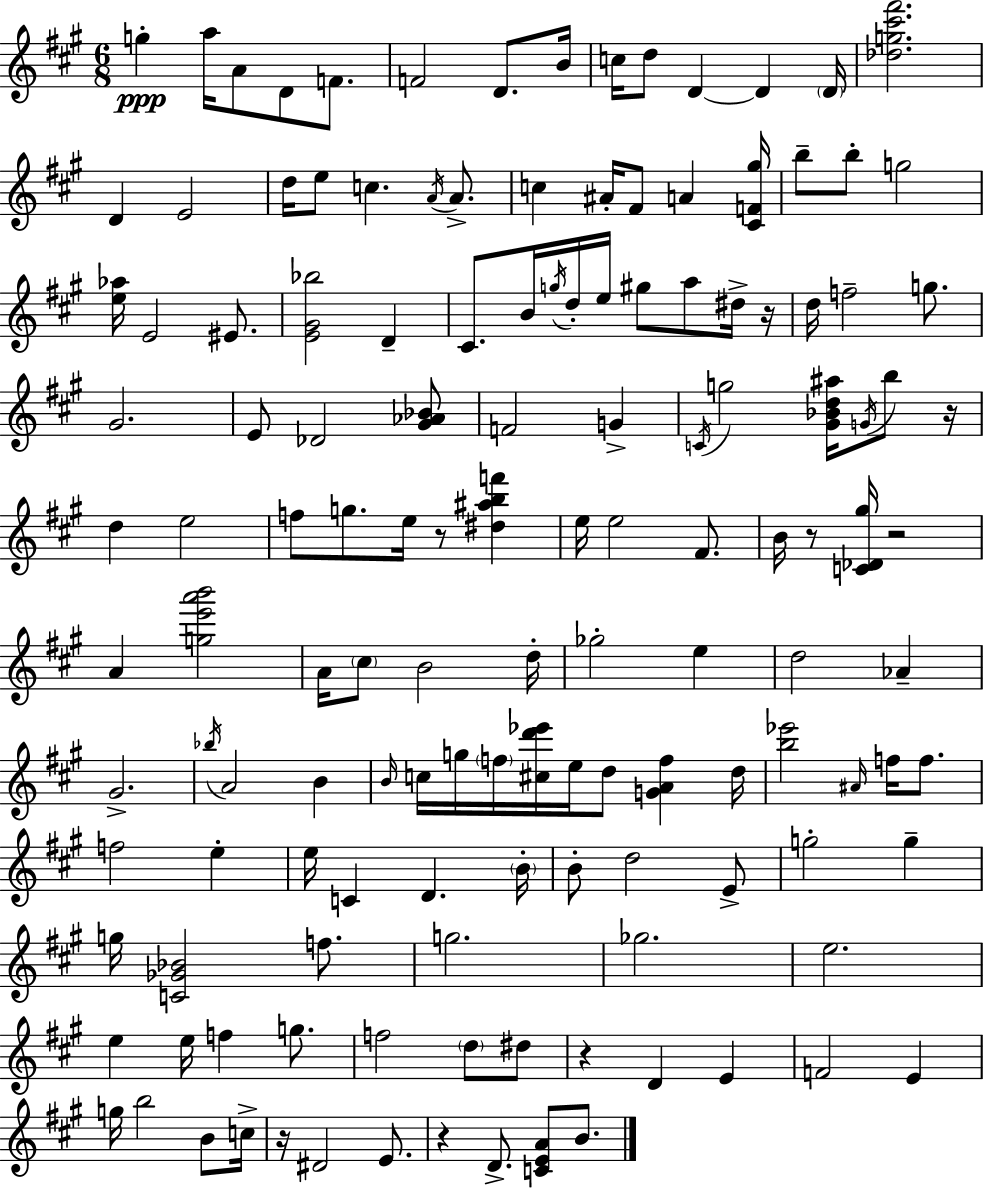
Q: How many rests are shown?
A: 8